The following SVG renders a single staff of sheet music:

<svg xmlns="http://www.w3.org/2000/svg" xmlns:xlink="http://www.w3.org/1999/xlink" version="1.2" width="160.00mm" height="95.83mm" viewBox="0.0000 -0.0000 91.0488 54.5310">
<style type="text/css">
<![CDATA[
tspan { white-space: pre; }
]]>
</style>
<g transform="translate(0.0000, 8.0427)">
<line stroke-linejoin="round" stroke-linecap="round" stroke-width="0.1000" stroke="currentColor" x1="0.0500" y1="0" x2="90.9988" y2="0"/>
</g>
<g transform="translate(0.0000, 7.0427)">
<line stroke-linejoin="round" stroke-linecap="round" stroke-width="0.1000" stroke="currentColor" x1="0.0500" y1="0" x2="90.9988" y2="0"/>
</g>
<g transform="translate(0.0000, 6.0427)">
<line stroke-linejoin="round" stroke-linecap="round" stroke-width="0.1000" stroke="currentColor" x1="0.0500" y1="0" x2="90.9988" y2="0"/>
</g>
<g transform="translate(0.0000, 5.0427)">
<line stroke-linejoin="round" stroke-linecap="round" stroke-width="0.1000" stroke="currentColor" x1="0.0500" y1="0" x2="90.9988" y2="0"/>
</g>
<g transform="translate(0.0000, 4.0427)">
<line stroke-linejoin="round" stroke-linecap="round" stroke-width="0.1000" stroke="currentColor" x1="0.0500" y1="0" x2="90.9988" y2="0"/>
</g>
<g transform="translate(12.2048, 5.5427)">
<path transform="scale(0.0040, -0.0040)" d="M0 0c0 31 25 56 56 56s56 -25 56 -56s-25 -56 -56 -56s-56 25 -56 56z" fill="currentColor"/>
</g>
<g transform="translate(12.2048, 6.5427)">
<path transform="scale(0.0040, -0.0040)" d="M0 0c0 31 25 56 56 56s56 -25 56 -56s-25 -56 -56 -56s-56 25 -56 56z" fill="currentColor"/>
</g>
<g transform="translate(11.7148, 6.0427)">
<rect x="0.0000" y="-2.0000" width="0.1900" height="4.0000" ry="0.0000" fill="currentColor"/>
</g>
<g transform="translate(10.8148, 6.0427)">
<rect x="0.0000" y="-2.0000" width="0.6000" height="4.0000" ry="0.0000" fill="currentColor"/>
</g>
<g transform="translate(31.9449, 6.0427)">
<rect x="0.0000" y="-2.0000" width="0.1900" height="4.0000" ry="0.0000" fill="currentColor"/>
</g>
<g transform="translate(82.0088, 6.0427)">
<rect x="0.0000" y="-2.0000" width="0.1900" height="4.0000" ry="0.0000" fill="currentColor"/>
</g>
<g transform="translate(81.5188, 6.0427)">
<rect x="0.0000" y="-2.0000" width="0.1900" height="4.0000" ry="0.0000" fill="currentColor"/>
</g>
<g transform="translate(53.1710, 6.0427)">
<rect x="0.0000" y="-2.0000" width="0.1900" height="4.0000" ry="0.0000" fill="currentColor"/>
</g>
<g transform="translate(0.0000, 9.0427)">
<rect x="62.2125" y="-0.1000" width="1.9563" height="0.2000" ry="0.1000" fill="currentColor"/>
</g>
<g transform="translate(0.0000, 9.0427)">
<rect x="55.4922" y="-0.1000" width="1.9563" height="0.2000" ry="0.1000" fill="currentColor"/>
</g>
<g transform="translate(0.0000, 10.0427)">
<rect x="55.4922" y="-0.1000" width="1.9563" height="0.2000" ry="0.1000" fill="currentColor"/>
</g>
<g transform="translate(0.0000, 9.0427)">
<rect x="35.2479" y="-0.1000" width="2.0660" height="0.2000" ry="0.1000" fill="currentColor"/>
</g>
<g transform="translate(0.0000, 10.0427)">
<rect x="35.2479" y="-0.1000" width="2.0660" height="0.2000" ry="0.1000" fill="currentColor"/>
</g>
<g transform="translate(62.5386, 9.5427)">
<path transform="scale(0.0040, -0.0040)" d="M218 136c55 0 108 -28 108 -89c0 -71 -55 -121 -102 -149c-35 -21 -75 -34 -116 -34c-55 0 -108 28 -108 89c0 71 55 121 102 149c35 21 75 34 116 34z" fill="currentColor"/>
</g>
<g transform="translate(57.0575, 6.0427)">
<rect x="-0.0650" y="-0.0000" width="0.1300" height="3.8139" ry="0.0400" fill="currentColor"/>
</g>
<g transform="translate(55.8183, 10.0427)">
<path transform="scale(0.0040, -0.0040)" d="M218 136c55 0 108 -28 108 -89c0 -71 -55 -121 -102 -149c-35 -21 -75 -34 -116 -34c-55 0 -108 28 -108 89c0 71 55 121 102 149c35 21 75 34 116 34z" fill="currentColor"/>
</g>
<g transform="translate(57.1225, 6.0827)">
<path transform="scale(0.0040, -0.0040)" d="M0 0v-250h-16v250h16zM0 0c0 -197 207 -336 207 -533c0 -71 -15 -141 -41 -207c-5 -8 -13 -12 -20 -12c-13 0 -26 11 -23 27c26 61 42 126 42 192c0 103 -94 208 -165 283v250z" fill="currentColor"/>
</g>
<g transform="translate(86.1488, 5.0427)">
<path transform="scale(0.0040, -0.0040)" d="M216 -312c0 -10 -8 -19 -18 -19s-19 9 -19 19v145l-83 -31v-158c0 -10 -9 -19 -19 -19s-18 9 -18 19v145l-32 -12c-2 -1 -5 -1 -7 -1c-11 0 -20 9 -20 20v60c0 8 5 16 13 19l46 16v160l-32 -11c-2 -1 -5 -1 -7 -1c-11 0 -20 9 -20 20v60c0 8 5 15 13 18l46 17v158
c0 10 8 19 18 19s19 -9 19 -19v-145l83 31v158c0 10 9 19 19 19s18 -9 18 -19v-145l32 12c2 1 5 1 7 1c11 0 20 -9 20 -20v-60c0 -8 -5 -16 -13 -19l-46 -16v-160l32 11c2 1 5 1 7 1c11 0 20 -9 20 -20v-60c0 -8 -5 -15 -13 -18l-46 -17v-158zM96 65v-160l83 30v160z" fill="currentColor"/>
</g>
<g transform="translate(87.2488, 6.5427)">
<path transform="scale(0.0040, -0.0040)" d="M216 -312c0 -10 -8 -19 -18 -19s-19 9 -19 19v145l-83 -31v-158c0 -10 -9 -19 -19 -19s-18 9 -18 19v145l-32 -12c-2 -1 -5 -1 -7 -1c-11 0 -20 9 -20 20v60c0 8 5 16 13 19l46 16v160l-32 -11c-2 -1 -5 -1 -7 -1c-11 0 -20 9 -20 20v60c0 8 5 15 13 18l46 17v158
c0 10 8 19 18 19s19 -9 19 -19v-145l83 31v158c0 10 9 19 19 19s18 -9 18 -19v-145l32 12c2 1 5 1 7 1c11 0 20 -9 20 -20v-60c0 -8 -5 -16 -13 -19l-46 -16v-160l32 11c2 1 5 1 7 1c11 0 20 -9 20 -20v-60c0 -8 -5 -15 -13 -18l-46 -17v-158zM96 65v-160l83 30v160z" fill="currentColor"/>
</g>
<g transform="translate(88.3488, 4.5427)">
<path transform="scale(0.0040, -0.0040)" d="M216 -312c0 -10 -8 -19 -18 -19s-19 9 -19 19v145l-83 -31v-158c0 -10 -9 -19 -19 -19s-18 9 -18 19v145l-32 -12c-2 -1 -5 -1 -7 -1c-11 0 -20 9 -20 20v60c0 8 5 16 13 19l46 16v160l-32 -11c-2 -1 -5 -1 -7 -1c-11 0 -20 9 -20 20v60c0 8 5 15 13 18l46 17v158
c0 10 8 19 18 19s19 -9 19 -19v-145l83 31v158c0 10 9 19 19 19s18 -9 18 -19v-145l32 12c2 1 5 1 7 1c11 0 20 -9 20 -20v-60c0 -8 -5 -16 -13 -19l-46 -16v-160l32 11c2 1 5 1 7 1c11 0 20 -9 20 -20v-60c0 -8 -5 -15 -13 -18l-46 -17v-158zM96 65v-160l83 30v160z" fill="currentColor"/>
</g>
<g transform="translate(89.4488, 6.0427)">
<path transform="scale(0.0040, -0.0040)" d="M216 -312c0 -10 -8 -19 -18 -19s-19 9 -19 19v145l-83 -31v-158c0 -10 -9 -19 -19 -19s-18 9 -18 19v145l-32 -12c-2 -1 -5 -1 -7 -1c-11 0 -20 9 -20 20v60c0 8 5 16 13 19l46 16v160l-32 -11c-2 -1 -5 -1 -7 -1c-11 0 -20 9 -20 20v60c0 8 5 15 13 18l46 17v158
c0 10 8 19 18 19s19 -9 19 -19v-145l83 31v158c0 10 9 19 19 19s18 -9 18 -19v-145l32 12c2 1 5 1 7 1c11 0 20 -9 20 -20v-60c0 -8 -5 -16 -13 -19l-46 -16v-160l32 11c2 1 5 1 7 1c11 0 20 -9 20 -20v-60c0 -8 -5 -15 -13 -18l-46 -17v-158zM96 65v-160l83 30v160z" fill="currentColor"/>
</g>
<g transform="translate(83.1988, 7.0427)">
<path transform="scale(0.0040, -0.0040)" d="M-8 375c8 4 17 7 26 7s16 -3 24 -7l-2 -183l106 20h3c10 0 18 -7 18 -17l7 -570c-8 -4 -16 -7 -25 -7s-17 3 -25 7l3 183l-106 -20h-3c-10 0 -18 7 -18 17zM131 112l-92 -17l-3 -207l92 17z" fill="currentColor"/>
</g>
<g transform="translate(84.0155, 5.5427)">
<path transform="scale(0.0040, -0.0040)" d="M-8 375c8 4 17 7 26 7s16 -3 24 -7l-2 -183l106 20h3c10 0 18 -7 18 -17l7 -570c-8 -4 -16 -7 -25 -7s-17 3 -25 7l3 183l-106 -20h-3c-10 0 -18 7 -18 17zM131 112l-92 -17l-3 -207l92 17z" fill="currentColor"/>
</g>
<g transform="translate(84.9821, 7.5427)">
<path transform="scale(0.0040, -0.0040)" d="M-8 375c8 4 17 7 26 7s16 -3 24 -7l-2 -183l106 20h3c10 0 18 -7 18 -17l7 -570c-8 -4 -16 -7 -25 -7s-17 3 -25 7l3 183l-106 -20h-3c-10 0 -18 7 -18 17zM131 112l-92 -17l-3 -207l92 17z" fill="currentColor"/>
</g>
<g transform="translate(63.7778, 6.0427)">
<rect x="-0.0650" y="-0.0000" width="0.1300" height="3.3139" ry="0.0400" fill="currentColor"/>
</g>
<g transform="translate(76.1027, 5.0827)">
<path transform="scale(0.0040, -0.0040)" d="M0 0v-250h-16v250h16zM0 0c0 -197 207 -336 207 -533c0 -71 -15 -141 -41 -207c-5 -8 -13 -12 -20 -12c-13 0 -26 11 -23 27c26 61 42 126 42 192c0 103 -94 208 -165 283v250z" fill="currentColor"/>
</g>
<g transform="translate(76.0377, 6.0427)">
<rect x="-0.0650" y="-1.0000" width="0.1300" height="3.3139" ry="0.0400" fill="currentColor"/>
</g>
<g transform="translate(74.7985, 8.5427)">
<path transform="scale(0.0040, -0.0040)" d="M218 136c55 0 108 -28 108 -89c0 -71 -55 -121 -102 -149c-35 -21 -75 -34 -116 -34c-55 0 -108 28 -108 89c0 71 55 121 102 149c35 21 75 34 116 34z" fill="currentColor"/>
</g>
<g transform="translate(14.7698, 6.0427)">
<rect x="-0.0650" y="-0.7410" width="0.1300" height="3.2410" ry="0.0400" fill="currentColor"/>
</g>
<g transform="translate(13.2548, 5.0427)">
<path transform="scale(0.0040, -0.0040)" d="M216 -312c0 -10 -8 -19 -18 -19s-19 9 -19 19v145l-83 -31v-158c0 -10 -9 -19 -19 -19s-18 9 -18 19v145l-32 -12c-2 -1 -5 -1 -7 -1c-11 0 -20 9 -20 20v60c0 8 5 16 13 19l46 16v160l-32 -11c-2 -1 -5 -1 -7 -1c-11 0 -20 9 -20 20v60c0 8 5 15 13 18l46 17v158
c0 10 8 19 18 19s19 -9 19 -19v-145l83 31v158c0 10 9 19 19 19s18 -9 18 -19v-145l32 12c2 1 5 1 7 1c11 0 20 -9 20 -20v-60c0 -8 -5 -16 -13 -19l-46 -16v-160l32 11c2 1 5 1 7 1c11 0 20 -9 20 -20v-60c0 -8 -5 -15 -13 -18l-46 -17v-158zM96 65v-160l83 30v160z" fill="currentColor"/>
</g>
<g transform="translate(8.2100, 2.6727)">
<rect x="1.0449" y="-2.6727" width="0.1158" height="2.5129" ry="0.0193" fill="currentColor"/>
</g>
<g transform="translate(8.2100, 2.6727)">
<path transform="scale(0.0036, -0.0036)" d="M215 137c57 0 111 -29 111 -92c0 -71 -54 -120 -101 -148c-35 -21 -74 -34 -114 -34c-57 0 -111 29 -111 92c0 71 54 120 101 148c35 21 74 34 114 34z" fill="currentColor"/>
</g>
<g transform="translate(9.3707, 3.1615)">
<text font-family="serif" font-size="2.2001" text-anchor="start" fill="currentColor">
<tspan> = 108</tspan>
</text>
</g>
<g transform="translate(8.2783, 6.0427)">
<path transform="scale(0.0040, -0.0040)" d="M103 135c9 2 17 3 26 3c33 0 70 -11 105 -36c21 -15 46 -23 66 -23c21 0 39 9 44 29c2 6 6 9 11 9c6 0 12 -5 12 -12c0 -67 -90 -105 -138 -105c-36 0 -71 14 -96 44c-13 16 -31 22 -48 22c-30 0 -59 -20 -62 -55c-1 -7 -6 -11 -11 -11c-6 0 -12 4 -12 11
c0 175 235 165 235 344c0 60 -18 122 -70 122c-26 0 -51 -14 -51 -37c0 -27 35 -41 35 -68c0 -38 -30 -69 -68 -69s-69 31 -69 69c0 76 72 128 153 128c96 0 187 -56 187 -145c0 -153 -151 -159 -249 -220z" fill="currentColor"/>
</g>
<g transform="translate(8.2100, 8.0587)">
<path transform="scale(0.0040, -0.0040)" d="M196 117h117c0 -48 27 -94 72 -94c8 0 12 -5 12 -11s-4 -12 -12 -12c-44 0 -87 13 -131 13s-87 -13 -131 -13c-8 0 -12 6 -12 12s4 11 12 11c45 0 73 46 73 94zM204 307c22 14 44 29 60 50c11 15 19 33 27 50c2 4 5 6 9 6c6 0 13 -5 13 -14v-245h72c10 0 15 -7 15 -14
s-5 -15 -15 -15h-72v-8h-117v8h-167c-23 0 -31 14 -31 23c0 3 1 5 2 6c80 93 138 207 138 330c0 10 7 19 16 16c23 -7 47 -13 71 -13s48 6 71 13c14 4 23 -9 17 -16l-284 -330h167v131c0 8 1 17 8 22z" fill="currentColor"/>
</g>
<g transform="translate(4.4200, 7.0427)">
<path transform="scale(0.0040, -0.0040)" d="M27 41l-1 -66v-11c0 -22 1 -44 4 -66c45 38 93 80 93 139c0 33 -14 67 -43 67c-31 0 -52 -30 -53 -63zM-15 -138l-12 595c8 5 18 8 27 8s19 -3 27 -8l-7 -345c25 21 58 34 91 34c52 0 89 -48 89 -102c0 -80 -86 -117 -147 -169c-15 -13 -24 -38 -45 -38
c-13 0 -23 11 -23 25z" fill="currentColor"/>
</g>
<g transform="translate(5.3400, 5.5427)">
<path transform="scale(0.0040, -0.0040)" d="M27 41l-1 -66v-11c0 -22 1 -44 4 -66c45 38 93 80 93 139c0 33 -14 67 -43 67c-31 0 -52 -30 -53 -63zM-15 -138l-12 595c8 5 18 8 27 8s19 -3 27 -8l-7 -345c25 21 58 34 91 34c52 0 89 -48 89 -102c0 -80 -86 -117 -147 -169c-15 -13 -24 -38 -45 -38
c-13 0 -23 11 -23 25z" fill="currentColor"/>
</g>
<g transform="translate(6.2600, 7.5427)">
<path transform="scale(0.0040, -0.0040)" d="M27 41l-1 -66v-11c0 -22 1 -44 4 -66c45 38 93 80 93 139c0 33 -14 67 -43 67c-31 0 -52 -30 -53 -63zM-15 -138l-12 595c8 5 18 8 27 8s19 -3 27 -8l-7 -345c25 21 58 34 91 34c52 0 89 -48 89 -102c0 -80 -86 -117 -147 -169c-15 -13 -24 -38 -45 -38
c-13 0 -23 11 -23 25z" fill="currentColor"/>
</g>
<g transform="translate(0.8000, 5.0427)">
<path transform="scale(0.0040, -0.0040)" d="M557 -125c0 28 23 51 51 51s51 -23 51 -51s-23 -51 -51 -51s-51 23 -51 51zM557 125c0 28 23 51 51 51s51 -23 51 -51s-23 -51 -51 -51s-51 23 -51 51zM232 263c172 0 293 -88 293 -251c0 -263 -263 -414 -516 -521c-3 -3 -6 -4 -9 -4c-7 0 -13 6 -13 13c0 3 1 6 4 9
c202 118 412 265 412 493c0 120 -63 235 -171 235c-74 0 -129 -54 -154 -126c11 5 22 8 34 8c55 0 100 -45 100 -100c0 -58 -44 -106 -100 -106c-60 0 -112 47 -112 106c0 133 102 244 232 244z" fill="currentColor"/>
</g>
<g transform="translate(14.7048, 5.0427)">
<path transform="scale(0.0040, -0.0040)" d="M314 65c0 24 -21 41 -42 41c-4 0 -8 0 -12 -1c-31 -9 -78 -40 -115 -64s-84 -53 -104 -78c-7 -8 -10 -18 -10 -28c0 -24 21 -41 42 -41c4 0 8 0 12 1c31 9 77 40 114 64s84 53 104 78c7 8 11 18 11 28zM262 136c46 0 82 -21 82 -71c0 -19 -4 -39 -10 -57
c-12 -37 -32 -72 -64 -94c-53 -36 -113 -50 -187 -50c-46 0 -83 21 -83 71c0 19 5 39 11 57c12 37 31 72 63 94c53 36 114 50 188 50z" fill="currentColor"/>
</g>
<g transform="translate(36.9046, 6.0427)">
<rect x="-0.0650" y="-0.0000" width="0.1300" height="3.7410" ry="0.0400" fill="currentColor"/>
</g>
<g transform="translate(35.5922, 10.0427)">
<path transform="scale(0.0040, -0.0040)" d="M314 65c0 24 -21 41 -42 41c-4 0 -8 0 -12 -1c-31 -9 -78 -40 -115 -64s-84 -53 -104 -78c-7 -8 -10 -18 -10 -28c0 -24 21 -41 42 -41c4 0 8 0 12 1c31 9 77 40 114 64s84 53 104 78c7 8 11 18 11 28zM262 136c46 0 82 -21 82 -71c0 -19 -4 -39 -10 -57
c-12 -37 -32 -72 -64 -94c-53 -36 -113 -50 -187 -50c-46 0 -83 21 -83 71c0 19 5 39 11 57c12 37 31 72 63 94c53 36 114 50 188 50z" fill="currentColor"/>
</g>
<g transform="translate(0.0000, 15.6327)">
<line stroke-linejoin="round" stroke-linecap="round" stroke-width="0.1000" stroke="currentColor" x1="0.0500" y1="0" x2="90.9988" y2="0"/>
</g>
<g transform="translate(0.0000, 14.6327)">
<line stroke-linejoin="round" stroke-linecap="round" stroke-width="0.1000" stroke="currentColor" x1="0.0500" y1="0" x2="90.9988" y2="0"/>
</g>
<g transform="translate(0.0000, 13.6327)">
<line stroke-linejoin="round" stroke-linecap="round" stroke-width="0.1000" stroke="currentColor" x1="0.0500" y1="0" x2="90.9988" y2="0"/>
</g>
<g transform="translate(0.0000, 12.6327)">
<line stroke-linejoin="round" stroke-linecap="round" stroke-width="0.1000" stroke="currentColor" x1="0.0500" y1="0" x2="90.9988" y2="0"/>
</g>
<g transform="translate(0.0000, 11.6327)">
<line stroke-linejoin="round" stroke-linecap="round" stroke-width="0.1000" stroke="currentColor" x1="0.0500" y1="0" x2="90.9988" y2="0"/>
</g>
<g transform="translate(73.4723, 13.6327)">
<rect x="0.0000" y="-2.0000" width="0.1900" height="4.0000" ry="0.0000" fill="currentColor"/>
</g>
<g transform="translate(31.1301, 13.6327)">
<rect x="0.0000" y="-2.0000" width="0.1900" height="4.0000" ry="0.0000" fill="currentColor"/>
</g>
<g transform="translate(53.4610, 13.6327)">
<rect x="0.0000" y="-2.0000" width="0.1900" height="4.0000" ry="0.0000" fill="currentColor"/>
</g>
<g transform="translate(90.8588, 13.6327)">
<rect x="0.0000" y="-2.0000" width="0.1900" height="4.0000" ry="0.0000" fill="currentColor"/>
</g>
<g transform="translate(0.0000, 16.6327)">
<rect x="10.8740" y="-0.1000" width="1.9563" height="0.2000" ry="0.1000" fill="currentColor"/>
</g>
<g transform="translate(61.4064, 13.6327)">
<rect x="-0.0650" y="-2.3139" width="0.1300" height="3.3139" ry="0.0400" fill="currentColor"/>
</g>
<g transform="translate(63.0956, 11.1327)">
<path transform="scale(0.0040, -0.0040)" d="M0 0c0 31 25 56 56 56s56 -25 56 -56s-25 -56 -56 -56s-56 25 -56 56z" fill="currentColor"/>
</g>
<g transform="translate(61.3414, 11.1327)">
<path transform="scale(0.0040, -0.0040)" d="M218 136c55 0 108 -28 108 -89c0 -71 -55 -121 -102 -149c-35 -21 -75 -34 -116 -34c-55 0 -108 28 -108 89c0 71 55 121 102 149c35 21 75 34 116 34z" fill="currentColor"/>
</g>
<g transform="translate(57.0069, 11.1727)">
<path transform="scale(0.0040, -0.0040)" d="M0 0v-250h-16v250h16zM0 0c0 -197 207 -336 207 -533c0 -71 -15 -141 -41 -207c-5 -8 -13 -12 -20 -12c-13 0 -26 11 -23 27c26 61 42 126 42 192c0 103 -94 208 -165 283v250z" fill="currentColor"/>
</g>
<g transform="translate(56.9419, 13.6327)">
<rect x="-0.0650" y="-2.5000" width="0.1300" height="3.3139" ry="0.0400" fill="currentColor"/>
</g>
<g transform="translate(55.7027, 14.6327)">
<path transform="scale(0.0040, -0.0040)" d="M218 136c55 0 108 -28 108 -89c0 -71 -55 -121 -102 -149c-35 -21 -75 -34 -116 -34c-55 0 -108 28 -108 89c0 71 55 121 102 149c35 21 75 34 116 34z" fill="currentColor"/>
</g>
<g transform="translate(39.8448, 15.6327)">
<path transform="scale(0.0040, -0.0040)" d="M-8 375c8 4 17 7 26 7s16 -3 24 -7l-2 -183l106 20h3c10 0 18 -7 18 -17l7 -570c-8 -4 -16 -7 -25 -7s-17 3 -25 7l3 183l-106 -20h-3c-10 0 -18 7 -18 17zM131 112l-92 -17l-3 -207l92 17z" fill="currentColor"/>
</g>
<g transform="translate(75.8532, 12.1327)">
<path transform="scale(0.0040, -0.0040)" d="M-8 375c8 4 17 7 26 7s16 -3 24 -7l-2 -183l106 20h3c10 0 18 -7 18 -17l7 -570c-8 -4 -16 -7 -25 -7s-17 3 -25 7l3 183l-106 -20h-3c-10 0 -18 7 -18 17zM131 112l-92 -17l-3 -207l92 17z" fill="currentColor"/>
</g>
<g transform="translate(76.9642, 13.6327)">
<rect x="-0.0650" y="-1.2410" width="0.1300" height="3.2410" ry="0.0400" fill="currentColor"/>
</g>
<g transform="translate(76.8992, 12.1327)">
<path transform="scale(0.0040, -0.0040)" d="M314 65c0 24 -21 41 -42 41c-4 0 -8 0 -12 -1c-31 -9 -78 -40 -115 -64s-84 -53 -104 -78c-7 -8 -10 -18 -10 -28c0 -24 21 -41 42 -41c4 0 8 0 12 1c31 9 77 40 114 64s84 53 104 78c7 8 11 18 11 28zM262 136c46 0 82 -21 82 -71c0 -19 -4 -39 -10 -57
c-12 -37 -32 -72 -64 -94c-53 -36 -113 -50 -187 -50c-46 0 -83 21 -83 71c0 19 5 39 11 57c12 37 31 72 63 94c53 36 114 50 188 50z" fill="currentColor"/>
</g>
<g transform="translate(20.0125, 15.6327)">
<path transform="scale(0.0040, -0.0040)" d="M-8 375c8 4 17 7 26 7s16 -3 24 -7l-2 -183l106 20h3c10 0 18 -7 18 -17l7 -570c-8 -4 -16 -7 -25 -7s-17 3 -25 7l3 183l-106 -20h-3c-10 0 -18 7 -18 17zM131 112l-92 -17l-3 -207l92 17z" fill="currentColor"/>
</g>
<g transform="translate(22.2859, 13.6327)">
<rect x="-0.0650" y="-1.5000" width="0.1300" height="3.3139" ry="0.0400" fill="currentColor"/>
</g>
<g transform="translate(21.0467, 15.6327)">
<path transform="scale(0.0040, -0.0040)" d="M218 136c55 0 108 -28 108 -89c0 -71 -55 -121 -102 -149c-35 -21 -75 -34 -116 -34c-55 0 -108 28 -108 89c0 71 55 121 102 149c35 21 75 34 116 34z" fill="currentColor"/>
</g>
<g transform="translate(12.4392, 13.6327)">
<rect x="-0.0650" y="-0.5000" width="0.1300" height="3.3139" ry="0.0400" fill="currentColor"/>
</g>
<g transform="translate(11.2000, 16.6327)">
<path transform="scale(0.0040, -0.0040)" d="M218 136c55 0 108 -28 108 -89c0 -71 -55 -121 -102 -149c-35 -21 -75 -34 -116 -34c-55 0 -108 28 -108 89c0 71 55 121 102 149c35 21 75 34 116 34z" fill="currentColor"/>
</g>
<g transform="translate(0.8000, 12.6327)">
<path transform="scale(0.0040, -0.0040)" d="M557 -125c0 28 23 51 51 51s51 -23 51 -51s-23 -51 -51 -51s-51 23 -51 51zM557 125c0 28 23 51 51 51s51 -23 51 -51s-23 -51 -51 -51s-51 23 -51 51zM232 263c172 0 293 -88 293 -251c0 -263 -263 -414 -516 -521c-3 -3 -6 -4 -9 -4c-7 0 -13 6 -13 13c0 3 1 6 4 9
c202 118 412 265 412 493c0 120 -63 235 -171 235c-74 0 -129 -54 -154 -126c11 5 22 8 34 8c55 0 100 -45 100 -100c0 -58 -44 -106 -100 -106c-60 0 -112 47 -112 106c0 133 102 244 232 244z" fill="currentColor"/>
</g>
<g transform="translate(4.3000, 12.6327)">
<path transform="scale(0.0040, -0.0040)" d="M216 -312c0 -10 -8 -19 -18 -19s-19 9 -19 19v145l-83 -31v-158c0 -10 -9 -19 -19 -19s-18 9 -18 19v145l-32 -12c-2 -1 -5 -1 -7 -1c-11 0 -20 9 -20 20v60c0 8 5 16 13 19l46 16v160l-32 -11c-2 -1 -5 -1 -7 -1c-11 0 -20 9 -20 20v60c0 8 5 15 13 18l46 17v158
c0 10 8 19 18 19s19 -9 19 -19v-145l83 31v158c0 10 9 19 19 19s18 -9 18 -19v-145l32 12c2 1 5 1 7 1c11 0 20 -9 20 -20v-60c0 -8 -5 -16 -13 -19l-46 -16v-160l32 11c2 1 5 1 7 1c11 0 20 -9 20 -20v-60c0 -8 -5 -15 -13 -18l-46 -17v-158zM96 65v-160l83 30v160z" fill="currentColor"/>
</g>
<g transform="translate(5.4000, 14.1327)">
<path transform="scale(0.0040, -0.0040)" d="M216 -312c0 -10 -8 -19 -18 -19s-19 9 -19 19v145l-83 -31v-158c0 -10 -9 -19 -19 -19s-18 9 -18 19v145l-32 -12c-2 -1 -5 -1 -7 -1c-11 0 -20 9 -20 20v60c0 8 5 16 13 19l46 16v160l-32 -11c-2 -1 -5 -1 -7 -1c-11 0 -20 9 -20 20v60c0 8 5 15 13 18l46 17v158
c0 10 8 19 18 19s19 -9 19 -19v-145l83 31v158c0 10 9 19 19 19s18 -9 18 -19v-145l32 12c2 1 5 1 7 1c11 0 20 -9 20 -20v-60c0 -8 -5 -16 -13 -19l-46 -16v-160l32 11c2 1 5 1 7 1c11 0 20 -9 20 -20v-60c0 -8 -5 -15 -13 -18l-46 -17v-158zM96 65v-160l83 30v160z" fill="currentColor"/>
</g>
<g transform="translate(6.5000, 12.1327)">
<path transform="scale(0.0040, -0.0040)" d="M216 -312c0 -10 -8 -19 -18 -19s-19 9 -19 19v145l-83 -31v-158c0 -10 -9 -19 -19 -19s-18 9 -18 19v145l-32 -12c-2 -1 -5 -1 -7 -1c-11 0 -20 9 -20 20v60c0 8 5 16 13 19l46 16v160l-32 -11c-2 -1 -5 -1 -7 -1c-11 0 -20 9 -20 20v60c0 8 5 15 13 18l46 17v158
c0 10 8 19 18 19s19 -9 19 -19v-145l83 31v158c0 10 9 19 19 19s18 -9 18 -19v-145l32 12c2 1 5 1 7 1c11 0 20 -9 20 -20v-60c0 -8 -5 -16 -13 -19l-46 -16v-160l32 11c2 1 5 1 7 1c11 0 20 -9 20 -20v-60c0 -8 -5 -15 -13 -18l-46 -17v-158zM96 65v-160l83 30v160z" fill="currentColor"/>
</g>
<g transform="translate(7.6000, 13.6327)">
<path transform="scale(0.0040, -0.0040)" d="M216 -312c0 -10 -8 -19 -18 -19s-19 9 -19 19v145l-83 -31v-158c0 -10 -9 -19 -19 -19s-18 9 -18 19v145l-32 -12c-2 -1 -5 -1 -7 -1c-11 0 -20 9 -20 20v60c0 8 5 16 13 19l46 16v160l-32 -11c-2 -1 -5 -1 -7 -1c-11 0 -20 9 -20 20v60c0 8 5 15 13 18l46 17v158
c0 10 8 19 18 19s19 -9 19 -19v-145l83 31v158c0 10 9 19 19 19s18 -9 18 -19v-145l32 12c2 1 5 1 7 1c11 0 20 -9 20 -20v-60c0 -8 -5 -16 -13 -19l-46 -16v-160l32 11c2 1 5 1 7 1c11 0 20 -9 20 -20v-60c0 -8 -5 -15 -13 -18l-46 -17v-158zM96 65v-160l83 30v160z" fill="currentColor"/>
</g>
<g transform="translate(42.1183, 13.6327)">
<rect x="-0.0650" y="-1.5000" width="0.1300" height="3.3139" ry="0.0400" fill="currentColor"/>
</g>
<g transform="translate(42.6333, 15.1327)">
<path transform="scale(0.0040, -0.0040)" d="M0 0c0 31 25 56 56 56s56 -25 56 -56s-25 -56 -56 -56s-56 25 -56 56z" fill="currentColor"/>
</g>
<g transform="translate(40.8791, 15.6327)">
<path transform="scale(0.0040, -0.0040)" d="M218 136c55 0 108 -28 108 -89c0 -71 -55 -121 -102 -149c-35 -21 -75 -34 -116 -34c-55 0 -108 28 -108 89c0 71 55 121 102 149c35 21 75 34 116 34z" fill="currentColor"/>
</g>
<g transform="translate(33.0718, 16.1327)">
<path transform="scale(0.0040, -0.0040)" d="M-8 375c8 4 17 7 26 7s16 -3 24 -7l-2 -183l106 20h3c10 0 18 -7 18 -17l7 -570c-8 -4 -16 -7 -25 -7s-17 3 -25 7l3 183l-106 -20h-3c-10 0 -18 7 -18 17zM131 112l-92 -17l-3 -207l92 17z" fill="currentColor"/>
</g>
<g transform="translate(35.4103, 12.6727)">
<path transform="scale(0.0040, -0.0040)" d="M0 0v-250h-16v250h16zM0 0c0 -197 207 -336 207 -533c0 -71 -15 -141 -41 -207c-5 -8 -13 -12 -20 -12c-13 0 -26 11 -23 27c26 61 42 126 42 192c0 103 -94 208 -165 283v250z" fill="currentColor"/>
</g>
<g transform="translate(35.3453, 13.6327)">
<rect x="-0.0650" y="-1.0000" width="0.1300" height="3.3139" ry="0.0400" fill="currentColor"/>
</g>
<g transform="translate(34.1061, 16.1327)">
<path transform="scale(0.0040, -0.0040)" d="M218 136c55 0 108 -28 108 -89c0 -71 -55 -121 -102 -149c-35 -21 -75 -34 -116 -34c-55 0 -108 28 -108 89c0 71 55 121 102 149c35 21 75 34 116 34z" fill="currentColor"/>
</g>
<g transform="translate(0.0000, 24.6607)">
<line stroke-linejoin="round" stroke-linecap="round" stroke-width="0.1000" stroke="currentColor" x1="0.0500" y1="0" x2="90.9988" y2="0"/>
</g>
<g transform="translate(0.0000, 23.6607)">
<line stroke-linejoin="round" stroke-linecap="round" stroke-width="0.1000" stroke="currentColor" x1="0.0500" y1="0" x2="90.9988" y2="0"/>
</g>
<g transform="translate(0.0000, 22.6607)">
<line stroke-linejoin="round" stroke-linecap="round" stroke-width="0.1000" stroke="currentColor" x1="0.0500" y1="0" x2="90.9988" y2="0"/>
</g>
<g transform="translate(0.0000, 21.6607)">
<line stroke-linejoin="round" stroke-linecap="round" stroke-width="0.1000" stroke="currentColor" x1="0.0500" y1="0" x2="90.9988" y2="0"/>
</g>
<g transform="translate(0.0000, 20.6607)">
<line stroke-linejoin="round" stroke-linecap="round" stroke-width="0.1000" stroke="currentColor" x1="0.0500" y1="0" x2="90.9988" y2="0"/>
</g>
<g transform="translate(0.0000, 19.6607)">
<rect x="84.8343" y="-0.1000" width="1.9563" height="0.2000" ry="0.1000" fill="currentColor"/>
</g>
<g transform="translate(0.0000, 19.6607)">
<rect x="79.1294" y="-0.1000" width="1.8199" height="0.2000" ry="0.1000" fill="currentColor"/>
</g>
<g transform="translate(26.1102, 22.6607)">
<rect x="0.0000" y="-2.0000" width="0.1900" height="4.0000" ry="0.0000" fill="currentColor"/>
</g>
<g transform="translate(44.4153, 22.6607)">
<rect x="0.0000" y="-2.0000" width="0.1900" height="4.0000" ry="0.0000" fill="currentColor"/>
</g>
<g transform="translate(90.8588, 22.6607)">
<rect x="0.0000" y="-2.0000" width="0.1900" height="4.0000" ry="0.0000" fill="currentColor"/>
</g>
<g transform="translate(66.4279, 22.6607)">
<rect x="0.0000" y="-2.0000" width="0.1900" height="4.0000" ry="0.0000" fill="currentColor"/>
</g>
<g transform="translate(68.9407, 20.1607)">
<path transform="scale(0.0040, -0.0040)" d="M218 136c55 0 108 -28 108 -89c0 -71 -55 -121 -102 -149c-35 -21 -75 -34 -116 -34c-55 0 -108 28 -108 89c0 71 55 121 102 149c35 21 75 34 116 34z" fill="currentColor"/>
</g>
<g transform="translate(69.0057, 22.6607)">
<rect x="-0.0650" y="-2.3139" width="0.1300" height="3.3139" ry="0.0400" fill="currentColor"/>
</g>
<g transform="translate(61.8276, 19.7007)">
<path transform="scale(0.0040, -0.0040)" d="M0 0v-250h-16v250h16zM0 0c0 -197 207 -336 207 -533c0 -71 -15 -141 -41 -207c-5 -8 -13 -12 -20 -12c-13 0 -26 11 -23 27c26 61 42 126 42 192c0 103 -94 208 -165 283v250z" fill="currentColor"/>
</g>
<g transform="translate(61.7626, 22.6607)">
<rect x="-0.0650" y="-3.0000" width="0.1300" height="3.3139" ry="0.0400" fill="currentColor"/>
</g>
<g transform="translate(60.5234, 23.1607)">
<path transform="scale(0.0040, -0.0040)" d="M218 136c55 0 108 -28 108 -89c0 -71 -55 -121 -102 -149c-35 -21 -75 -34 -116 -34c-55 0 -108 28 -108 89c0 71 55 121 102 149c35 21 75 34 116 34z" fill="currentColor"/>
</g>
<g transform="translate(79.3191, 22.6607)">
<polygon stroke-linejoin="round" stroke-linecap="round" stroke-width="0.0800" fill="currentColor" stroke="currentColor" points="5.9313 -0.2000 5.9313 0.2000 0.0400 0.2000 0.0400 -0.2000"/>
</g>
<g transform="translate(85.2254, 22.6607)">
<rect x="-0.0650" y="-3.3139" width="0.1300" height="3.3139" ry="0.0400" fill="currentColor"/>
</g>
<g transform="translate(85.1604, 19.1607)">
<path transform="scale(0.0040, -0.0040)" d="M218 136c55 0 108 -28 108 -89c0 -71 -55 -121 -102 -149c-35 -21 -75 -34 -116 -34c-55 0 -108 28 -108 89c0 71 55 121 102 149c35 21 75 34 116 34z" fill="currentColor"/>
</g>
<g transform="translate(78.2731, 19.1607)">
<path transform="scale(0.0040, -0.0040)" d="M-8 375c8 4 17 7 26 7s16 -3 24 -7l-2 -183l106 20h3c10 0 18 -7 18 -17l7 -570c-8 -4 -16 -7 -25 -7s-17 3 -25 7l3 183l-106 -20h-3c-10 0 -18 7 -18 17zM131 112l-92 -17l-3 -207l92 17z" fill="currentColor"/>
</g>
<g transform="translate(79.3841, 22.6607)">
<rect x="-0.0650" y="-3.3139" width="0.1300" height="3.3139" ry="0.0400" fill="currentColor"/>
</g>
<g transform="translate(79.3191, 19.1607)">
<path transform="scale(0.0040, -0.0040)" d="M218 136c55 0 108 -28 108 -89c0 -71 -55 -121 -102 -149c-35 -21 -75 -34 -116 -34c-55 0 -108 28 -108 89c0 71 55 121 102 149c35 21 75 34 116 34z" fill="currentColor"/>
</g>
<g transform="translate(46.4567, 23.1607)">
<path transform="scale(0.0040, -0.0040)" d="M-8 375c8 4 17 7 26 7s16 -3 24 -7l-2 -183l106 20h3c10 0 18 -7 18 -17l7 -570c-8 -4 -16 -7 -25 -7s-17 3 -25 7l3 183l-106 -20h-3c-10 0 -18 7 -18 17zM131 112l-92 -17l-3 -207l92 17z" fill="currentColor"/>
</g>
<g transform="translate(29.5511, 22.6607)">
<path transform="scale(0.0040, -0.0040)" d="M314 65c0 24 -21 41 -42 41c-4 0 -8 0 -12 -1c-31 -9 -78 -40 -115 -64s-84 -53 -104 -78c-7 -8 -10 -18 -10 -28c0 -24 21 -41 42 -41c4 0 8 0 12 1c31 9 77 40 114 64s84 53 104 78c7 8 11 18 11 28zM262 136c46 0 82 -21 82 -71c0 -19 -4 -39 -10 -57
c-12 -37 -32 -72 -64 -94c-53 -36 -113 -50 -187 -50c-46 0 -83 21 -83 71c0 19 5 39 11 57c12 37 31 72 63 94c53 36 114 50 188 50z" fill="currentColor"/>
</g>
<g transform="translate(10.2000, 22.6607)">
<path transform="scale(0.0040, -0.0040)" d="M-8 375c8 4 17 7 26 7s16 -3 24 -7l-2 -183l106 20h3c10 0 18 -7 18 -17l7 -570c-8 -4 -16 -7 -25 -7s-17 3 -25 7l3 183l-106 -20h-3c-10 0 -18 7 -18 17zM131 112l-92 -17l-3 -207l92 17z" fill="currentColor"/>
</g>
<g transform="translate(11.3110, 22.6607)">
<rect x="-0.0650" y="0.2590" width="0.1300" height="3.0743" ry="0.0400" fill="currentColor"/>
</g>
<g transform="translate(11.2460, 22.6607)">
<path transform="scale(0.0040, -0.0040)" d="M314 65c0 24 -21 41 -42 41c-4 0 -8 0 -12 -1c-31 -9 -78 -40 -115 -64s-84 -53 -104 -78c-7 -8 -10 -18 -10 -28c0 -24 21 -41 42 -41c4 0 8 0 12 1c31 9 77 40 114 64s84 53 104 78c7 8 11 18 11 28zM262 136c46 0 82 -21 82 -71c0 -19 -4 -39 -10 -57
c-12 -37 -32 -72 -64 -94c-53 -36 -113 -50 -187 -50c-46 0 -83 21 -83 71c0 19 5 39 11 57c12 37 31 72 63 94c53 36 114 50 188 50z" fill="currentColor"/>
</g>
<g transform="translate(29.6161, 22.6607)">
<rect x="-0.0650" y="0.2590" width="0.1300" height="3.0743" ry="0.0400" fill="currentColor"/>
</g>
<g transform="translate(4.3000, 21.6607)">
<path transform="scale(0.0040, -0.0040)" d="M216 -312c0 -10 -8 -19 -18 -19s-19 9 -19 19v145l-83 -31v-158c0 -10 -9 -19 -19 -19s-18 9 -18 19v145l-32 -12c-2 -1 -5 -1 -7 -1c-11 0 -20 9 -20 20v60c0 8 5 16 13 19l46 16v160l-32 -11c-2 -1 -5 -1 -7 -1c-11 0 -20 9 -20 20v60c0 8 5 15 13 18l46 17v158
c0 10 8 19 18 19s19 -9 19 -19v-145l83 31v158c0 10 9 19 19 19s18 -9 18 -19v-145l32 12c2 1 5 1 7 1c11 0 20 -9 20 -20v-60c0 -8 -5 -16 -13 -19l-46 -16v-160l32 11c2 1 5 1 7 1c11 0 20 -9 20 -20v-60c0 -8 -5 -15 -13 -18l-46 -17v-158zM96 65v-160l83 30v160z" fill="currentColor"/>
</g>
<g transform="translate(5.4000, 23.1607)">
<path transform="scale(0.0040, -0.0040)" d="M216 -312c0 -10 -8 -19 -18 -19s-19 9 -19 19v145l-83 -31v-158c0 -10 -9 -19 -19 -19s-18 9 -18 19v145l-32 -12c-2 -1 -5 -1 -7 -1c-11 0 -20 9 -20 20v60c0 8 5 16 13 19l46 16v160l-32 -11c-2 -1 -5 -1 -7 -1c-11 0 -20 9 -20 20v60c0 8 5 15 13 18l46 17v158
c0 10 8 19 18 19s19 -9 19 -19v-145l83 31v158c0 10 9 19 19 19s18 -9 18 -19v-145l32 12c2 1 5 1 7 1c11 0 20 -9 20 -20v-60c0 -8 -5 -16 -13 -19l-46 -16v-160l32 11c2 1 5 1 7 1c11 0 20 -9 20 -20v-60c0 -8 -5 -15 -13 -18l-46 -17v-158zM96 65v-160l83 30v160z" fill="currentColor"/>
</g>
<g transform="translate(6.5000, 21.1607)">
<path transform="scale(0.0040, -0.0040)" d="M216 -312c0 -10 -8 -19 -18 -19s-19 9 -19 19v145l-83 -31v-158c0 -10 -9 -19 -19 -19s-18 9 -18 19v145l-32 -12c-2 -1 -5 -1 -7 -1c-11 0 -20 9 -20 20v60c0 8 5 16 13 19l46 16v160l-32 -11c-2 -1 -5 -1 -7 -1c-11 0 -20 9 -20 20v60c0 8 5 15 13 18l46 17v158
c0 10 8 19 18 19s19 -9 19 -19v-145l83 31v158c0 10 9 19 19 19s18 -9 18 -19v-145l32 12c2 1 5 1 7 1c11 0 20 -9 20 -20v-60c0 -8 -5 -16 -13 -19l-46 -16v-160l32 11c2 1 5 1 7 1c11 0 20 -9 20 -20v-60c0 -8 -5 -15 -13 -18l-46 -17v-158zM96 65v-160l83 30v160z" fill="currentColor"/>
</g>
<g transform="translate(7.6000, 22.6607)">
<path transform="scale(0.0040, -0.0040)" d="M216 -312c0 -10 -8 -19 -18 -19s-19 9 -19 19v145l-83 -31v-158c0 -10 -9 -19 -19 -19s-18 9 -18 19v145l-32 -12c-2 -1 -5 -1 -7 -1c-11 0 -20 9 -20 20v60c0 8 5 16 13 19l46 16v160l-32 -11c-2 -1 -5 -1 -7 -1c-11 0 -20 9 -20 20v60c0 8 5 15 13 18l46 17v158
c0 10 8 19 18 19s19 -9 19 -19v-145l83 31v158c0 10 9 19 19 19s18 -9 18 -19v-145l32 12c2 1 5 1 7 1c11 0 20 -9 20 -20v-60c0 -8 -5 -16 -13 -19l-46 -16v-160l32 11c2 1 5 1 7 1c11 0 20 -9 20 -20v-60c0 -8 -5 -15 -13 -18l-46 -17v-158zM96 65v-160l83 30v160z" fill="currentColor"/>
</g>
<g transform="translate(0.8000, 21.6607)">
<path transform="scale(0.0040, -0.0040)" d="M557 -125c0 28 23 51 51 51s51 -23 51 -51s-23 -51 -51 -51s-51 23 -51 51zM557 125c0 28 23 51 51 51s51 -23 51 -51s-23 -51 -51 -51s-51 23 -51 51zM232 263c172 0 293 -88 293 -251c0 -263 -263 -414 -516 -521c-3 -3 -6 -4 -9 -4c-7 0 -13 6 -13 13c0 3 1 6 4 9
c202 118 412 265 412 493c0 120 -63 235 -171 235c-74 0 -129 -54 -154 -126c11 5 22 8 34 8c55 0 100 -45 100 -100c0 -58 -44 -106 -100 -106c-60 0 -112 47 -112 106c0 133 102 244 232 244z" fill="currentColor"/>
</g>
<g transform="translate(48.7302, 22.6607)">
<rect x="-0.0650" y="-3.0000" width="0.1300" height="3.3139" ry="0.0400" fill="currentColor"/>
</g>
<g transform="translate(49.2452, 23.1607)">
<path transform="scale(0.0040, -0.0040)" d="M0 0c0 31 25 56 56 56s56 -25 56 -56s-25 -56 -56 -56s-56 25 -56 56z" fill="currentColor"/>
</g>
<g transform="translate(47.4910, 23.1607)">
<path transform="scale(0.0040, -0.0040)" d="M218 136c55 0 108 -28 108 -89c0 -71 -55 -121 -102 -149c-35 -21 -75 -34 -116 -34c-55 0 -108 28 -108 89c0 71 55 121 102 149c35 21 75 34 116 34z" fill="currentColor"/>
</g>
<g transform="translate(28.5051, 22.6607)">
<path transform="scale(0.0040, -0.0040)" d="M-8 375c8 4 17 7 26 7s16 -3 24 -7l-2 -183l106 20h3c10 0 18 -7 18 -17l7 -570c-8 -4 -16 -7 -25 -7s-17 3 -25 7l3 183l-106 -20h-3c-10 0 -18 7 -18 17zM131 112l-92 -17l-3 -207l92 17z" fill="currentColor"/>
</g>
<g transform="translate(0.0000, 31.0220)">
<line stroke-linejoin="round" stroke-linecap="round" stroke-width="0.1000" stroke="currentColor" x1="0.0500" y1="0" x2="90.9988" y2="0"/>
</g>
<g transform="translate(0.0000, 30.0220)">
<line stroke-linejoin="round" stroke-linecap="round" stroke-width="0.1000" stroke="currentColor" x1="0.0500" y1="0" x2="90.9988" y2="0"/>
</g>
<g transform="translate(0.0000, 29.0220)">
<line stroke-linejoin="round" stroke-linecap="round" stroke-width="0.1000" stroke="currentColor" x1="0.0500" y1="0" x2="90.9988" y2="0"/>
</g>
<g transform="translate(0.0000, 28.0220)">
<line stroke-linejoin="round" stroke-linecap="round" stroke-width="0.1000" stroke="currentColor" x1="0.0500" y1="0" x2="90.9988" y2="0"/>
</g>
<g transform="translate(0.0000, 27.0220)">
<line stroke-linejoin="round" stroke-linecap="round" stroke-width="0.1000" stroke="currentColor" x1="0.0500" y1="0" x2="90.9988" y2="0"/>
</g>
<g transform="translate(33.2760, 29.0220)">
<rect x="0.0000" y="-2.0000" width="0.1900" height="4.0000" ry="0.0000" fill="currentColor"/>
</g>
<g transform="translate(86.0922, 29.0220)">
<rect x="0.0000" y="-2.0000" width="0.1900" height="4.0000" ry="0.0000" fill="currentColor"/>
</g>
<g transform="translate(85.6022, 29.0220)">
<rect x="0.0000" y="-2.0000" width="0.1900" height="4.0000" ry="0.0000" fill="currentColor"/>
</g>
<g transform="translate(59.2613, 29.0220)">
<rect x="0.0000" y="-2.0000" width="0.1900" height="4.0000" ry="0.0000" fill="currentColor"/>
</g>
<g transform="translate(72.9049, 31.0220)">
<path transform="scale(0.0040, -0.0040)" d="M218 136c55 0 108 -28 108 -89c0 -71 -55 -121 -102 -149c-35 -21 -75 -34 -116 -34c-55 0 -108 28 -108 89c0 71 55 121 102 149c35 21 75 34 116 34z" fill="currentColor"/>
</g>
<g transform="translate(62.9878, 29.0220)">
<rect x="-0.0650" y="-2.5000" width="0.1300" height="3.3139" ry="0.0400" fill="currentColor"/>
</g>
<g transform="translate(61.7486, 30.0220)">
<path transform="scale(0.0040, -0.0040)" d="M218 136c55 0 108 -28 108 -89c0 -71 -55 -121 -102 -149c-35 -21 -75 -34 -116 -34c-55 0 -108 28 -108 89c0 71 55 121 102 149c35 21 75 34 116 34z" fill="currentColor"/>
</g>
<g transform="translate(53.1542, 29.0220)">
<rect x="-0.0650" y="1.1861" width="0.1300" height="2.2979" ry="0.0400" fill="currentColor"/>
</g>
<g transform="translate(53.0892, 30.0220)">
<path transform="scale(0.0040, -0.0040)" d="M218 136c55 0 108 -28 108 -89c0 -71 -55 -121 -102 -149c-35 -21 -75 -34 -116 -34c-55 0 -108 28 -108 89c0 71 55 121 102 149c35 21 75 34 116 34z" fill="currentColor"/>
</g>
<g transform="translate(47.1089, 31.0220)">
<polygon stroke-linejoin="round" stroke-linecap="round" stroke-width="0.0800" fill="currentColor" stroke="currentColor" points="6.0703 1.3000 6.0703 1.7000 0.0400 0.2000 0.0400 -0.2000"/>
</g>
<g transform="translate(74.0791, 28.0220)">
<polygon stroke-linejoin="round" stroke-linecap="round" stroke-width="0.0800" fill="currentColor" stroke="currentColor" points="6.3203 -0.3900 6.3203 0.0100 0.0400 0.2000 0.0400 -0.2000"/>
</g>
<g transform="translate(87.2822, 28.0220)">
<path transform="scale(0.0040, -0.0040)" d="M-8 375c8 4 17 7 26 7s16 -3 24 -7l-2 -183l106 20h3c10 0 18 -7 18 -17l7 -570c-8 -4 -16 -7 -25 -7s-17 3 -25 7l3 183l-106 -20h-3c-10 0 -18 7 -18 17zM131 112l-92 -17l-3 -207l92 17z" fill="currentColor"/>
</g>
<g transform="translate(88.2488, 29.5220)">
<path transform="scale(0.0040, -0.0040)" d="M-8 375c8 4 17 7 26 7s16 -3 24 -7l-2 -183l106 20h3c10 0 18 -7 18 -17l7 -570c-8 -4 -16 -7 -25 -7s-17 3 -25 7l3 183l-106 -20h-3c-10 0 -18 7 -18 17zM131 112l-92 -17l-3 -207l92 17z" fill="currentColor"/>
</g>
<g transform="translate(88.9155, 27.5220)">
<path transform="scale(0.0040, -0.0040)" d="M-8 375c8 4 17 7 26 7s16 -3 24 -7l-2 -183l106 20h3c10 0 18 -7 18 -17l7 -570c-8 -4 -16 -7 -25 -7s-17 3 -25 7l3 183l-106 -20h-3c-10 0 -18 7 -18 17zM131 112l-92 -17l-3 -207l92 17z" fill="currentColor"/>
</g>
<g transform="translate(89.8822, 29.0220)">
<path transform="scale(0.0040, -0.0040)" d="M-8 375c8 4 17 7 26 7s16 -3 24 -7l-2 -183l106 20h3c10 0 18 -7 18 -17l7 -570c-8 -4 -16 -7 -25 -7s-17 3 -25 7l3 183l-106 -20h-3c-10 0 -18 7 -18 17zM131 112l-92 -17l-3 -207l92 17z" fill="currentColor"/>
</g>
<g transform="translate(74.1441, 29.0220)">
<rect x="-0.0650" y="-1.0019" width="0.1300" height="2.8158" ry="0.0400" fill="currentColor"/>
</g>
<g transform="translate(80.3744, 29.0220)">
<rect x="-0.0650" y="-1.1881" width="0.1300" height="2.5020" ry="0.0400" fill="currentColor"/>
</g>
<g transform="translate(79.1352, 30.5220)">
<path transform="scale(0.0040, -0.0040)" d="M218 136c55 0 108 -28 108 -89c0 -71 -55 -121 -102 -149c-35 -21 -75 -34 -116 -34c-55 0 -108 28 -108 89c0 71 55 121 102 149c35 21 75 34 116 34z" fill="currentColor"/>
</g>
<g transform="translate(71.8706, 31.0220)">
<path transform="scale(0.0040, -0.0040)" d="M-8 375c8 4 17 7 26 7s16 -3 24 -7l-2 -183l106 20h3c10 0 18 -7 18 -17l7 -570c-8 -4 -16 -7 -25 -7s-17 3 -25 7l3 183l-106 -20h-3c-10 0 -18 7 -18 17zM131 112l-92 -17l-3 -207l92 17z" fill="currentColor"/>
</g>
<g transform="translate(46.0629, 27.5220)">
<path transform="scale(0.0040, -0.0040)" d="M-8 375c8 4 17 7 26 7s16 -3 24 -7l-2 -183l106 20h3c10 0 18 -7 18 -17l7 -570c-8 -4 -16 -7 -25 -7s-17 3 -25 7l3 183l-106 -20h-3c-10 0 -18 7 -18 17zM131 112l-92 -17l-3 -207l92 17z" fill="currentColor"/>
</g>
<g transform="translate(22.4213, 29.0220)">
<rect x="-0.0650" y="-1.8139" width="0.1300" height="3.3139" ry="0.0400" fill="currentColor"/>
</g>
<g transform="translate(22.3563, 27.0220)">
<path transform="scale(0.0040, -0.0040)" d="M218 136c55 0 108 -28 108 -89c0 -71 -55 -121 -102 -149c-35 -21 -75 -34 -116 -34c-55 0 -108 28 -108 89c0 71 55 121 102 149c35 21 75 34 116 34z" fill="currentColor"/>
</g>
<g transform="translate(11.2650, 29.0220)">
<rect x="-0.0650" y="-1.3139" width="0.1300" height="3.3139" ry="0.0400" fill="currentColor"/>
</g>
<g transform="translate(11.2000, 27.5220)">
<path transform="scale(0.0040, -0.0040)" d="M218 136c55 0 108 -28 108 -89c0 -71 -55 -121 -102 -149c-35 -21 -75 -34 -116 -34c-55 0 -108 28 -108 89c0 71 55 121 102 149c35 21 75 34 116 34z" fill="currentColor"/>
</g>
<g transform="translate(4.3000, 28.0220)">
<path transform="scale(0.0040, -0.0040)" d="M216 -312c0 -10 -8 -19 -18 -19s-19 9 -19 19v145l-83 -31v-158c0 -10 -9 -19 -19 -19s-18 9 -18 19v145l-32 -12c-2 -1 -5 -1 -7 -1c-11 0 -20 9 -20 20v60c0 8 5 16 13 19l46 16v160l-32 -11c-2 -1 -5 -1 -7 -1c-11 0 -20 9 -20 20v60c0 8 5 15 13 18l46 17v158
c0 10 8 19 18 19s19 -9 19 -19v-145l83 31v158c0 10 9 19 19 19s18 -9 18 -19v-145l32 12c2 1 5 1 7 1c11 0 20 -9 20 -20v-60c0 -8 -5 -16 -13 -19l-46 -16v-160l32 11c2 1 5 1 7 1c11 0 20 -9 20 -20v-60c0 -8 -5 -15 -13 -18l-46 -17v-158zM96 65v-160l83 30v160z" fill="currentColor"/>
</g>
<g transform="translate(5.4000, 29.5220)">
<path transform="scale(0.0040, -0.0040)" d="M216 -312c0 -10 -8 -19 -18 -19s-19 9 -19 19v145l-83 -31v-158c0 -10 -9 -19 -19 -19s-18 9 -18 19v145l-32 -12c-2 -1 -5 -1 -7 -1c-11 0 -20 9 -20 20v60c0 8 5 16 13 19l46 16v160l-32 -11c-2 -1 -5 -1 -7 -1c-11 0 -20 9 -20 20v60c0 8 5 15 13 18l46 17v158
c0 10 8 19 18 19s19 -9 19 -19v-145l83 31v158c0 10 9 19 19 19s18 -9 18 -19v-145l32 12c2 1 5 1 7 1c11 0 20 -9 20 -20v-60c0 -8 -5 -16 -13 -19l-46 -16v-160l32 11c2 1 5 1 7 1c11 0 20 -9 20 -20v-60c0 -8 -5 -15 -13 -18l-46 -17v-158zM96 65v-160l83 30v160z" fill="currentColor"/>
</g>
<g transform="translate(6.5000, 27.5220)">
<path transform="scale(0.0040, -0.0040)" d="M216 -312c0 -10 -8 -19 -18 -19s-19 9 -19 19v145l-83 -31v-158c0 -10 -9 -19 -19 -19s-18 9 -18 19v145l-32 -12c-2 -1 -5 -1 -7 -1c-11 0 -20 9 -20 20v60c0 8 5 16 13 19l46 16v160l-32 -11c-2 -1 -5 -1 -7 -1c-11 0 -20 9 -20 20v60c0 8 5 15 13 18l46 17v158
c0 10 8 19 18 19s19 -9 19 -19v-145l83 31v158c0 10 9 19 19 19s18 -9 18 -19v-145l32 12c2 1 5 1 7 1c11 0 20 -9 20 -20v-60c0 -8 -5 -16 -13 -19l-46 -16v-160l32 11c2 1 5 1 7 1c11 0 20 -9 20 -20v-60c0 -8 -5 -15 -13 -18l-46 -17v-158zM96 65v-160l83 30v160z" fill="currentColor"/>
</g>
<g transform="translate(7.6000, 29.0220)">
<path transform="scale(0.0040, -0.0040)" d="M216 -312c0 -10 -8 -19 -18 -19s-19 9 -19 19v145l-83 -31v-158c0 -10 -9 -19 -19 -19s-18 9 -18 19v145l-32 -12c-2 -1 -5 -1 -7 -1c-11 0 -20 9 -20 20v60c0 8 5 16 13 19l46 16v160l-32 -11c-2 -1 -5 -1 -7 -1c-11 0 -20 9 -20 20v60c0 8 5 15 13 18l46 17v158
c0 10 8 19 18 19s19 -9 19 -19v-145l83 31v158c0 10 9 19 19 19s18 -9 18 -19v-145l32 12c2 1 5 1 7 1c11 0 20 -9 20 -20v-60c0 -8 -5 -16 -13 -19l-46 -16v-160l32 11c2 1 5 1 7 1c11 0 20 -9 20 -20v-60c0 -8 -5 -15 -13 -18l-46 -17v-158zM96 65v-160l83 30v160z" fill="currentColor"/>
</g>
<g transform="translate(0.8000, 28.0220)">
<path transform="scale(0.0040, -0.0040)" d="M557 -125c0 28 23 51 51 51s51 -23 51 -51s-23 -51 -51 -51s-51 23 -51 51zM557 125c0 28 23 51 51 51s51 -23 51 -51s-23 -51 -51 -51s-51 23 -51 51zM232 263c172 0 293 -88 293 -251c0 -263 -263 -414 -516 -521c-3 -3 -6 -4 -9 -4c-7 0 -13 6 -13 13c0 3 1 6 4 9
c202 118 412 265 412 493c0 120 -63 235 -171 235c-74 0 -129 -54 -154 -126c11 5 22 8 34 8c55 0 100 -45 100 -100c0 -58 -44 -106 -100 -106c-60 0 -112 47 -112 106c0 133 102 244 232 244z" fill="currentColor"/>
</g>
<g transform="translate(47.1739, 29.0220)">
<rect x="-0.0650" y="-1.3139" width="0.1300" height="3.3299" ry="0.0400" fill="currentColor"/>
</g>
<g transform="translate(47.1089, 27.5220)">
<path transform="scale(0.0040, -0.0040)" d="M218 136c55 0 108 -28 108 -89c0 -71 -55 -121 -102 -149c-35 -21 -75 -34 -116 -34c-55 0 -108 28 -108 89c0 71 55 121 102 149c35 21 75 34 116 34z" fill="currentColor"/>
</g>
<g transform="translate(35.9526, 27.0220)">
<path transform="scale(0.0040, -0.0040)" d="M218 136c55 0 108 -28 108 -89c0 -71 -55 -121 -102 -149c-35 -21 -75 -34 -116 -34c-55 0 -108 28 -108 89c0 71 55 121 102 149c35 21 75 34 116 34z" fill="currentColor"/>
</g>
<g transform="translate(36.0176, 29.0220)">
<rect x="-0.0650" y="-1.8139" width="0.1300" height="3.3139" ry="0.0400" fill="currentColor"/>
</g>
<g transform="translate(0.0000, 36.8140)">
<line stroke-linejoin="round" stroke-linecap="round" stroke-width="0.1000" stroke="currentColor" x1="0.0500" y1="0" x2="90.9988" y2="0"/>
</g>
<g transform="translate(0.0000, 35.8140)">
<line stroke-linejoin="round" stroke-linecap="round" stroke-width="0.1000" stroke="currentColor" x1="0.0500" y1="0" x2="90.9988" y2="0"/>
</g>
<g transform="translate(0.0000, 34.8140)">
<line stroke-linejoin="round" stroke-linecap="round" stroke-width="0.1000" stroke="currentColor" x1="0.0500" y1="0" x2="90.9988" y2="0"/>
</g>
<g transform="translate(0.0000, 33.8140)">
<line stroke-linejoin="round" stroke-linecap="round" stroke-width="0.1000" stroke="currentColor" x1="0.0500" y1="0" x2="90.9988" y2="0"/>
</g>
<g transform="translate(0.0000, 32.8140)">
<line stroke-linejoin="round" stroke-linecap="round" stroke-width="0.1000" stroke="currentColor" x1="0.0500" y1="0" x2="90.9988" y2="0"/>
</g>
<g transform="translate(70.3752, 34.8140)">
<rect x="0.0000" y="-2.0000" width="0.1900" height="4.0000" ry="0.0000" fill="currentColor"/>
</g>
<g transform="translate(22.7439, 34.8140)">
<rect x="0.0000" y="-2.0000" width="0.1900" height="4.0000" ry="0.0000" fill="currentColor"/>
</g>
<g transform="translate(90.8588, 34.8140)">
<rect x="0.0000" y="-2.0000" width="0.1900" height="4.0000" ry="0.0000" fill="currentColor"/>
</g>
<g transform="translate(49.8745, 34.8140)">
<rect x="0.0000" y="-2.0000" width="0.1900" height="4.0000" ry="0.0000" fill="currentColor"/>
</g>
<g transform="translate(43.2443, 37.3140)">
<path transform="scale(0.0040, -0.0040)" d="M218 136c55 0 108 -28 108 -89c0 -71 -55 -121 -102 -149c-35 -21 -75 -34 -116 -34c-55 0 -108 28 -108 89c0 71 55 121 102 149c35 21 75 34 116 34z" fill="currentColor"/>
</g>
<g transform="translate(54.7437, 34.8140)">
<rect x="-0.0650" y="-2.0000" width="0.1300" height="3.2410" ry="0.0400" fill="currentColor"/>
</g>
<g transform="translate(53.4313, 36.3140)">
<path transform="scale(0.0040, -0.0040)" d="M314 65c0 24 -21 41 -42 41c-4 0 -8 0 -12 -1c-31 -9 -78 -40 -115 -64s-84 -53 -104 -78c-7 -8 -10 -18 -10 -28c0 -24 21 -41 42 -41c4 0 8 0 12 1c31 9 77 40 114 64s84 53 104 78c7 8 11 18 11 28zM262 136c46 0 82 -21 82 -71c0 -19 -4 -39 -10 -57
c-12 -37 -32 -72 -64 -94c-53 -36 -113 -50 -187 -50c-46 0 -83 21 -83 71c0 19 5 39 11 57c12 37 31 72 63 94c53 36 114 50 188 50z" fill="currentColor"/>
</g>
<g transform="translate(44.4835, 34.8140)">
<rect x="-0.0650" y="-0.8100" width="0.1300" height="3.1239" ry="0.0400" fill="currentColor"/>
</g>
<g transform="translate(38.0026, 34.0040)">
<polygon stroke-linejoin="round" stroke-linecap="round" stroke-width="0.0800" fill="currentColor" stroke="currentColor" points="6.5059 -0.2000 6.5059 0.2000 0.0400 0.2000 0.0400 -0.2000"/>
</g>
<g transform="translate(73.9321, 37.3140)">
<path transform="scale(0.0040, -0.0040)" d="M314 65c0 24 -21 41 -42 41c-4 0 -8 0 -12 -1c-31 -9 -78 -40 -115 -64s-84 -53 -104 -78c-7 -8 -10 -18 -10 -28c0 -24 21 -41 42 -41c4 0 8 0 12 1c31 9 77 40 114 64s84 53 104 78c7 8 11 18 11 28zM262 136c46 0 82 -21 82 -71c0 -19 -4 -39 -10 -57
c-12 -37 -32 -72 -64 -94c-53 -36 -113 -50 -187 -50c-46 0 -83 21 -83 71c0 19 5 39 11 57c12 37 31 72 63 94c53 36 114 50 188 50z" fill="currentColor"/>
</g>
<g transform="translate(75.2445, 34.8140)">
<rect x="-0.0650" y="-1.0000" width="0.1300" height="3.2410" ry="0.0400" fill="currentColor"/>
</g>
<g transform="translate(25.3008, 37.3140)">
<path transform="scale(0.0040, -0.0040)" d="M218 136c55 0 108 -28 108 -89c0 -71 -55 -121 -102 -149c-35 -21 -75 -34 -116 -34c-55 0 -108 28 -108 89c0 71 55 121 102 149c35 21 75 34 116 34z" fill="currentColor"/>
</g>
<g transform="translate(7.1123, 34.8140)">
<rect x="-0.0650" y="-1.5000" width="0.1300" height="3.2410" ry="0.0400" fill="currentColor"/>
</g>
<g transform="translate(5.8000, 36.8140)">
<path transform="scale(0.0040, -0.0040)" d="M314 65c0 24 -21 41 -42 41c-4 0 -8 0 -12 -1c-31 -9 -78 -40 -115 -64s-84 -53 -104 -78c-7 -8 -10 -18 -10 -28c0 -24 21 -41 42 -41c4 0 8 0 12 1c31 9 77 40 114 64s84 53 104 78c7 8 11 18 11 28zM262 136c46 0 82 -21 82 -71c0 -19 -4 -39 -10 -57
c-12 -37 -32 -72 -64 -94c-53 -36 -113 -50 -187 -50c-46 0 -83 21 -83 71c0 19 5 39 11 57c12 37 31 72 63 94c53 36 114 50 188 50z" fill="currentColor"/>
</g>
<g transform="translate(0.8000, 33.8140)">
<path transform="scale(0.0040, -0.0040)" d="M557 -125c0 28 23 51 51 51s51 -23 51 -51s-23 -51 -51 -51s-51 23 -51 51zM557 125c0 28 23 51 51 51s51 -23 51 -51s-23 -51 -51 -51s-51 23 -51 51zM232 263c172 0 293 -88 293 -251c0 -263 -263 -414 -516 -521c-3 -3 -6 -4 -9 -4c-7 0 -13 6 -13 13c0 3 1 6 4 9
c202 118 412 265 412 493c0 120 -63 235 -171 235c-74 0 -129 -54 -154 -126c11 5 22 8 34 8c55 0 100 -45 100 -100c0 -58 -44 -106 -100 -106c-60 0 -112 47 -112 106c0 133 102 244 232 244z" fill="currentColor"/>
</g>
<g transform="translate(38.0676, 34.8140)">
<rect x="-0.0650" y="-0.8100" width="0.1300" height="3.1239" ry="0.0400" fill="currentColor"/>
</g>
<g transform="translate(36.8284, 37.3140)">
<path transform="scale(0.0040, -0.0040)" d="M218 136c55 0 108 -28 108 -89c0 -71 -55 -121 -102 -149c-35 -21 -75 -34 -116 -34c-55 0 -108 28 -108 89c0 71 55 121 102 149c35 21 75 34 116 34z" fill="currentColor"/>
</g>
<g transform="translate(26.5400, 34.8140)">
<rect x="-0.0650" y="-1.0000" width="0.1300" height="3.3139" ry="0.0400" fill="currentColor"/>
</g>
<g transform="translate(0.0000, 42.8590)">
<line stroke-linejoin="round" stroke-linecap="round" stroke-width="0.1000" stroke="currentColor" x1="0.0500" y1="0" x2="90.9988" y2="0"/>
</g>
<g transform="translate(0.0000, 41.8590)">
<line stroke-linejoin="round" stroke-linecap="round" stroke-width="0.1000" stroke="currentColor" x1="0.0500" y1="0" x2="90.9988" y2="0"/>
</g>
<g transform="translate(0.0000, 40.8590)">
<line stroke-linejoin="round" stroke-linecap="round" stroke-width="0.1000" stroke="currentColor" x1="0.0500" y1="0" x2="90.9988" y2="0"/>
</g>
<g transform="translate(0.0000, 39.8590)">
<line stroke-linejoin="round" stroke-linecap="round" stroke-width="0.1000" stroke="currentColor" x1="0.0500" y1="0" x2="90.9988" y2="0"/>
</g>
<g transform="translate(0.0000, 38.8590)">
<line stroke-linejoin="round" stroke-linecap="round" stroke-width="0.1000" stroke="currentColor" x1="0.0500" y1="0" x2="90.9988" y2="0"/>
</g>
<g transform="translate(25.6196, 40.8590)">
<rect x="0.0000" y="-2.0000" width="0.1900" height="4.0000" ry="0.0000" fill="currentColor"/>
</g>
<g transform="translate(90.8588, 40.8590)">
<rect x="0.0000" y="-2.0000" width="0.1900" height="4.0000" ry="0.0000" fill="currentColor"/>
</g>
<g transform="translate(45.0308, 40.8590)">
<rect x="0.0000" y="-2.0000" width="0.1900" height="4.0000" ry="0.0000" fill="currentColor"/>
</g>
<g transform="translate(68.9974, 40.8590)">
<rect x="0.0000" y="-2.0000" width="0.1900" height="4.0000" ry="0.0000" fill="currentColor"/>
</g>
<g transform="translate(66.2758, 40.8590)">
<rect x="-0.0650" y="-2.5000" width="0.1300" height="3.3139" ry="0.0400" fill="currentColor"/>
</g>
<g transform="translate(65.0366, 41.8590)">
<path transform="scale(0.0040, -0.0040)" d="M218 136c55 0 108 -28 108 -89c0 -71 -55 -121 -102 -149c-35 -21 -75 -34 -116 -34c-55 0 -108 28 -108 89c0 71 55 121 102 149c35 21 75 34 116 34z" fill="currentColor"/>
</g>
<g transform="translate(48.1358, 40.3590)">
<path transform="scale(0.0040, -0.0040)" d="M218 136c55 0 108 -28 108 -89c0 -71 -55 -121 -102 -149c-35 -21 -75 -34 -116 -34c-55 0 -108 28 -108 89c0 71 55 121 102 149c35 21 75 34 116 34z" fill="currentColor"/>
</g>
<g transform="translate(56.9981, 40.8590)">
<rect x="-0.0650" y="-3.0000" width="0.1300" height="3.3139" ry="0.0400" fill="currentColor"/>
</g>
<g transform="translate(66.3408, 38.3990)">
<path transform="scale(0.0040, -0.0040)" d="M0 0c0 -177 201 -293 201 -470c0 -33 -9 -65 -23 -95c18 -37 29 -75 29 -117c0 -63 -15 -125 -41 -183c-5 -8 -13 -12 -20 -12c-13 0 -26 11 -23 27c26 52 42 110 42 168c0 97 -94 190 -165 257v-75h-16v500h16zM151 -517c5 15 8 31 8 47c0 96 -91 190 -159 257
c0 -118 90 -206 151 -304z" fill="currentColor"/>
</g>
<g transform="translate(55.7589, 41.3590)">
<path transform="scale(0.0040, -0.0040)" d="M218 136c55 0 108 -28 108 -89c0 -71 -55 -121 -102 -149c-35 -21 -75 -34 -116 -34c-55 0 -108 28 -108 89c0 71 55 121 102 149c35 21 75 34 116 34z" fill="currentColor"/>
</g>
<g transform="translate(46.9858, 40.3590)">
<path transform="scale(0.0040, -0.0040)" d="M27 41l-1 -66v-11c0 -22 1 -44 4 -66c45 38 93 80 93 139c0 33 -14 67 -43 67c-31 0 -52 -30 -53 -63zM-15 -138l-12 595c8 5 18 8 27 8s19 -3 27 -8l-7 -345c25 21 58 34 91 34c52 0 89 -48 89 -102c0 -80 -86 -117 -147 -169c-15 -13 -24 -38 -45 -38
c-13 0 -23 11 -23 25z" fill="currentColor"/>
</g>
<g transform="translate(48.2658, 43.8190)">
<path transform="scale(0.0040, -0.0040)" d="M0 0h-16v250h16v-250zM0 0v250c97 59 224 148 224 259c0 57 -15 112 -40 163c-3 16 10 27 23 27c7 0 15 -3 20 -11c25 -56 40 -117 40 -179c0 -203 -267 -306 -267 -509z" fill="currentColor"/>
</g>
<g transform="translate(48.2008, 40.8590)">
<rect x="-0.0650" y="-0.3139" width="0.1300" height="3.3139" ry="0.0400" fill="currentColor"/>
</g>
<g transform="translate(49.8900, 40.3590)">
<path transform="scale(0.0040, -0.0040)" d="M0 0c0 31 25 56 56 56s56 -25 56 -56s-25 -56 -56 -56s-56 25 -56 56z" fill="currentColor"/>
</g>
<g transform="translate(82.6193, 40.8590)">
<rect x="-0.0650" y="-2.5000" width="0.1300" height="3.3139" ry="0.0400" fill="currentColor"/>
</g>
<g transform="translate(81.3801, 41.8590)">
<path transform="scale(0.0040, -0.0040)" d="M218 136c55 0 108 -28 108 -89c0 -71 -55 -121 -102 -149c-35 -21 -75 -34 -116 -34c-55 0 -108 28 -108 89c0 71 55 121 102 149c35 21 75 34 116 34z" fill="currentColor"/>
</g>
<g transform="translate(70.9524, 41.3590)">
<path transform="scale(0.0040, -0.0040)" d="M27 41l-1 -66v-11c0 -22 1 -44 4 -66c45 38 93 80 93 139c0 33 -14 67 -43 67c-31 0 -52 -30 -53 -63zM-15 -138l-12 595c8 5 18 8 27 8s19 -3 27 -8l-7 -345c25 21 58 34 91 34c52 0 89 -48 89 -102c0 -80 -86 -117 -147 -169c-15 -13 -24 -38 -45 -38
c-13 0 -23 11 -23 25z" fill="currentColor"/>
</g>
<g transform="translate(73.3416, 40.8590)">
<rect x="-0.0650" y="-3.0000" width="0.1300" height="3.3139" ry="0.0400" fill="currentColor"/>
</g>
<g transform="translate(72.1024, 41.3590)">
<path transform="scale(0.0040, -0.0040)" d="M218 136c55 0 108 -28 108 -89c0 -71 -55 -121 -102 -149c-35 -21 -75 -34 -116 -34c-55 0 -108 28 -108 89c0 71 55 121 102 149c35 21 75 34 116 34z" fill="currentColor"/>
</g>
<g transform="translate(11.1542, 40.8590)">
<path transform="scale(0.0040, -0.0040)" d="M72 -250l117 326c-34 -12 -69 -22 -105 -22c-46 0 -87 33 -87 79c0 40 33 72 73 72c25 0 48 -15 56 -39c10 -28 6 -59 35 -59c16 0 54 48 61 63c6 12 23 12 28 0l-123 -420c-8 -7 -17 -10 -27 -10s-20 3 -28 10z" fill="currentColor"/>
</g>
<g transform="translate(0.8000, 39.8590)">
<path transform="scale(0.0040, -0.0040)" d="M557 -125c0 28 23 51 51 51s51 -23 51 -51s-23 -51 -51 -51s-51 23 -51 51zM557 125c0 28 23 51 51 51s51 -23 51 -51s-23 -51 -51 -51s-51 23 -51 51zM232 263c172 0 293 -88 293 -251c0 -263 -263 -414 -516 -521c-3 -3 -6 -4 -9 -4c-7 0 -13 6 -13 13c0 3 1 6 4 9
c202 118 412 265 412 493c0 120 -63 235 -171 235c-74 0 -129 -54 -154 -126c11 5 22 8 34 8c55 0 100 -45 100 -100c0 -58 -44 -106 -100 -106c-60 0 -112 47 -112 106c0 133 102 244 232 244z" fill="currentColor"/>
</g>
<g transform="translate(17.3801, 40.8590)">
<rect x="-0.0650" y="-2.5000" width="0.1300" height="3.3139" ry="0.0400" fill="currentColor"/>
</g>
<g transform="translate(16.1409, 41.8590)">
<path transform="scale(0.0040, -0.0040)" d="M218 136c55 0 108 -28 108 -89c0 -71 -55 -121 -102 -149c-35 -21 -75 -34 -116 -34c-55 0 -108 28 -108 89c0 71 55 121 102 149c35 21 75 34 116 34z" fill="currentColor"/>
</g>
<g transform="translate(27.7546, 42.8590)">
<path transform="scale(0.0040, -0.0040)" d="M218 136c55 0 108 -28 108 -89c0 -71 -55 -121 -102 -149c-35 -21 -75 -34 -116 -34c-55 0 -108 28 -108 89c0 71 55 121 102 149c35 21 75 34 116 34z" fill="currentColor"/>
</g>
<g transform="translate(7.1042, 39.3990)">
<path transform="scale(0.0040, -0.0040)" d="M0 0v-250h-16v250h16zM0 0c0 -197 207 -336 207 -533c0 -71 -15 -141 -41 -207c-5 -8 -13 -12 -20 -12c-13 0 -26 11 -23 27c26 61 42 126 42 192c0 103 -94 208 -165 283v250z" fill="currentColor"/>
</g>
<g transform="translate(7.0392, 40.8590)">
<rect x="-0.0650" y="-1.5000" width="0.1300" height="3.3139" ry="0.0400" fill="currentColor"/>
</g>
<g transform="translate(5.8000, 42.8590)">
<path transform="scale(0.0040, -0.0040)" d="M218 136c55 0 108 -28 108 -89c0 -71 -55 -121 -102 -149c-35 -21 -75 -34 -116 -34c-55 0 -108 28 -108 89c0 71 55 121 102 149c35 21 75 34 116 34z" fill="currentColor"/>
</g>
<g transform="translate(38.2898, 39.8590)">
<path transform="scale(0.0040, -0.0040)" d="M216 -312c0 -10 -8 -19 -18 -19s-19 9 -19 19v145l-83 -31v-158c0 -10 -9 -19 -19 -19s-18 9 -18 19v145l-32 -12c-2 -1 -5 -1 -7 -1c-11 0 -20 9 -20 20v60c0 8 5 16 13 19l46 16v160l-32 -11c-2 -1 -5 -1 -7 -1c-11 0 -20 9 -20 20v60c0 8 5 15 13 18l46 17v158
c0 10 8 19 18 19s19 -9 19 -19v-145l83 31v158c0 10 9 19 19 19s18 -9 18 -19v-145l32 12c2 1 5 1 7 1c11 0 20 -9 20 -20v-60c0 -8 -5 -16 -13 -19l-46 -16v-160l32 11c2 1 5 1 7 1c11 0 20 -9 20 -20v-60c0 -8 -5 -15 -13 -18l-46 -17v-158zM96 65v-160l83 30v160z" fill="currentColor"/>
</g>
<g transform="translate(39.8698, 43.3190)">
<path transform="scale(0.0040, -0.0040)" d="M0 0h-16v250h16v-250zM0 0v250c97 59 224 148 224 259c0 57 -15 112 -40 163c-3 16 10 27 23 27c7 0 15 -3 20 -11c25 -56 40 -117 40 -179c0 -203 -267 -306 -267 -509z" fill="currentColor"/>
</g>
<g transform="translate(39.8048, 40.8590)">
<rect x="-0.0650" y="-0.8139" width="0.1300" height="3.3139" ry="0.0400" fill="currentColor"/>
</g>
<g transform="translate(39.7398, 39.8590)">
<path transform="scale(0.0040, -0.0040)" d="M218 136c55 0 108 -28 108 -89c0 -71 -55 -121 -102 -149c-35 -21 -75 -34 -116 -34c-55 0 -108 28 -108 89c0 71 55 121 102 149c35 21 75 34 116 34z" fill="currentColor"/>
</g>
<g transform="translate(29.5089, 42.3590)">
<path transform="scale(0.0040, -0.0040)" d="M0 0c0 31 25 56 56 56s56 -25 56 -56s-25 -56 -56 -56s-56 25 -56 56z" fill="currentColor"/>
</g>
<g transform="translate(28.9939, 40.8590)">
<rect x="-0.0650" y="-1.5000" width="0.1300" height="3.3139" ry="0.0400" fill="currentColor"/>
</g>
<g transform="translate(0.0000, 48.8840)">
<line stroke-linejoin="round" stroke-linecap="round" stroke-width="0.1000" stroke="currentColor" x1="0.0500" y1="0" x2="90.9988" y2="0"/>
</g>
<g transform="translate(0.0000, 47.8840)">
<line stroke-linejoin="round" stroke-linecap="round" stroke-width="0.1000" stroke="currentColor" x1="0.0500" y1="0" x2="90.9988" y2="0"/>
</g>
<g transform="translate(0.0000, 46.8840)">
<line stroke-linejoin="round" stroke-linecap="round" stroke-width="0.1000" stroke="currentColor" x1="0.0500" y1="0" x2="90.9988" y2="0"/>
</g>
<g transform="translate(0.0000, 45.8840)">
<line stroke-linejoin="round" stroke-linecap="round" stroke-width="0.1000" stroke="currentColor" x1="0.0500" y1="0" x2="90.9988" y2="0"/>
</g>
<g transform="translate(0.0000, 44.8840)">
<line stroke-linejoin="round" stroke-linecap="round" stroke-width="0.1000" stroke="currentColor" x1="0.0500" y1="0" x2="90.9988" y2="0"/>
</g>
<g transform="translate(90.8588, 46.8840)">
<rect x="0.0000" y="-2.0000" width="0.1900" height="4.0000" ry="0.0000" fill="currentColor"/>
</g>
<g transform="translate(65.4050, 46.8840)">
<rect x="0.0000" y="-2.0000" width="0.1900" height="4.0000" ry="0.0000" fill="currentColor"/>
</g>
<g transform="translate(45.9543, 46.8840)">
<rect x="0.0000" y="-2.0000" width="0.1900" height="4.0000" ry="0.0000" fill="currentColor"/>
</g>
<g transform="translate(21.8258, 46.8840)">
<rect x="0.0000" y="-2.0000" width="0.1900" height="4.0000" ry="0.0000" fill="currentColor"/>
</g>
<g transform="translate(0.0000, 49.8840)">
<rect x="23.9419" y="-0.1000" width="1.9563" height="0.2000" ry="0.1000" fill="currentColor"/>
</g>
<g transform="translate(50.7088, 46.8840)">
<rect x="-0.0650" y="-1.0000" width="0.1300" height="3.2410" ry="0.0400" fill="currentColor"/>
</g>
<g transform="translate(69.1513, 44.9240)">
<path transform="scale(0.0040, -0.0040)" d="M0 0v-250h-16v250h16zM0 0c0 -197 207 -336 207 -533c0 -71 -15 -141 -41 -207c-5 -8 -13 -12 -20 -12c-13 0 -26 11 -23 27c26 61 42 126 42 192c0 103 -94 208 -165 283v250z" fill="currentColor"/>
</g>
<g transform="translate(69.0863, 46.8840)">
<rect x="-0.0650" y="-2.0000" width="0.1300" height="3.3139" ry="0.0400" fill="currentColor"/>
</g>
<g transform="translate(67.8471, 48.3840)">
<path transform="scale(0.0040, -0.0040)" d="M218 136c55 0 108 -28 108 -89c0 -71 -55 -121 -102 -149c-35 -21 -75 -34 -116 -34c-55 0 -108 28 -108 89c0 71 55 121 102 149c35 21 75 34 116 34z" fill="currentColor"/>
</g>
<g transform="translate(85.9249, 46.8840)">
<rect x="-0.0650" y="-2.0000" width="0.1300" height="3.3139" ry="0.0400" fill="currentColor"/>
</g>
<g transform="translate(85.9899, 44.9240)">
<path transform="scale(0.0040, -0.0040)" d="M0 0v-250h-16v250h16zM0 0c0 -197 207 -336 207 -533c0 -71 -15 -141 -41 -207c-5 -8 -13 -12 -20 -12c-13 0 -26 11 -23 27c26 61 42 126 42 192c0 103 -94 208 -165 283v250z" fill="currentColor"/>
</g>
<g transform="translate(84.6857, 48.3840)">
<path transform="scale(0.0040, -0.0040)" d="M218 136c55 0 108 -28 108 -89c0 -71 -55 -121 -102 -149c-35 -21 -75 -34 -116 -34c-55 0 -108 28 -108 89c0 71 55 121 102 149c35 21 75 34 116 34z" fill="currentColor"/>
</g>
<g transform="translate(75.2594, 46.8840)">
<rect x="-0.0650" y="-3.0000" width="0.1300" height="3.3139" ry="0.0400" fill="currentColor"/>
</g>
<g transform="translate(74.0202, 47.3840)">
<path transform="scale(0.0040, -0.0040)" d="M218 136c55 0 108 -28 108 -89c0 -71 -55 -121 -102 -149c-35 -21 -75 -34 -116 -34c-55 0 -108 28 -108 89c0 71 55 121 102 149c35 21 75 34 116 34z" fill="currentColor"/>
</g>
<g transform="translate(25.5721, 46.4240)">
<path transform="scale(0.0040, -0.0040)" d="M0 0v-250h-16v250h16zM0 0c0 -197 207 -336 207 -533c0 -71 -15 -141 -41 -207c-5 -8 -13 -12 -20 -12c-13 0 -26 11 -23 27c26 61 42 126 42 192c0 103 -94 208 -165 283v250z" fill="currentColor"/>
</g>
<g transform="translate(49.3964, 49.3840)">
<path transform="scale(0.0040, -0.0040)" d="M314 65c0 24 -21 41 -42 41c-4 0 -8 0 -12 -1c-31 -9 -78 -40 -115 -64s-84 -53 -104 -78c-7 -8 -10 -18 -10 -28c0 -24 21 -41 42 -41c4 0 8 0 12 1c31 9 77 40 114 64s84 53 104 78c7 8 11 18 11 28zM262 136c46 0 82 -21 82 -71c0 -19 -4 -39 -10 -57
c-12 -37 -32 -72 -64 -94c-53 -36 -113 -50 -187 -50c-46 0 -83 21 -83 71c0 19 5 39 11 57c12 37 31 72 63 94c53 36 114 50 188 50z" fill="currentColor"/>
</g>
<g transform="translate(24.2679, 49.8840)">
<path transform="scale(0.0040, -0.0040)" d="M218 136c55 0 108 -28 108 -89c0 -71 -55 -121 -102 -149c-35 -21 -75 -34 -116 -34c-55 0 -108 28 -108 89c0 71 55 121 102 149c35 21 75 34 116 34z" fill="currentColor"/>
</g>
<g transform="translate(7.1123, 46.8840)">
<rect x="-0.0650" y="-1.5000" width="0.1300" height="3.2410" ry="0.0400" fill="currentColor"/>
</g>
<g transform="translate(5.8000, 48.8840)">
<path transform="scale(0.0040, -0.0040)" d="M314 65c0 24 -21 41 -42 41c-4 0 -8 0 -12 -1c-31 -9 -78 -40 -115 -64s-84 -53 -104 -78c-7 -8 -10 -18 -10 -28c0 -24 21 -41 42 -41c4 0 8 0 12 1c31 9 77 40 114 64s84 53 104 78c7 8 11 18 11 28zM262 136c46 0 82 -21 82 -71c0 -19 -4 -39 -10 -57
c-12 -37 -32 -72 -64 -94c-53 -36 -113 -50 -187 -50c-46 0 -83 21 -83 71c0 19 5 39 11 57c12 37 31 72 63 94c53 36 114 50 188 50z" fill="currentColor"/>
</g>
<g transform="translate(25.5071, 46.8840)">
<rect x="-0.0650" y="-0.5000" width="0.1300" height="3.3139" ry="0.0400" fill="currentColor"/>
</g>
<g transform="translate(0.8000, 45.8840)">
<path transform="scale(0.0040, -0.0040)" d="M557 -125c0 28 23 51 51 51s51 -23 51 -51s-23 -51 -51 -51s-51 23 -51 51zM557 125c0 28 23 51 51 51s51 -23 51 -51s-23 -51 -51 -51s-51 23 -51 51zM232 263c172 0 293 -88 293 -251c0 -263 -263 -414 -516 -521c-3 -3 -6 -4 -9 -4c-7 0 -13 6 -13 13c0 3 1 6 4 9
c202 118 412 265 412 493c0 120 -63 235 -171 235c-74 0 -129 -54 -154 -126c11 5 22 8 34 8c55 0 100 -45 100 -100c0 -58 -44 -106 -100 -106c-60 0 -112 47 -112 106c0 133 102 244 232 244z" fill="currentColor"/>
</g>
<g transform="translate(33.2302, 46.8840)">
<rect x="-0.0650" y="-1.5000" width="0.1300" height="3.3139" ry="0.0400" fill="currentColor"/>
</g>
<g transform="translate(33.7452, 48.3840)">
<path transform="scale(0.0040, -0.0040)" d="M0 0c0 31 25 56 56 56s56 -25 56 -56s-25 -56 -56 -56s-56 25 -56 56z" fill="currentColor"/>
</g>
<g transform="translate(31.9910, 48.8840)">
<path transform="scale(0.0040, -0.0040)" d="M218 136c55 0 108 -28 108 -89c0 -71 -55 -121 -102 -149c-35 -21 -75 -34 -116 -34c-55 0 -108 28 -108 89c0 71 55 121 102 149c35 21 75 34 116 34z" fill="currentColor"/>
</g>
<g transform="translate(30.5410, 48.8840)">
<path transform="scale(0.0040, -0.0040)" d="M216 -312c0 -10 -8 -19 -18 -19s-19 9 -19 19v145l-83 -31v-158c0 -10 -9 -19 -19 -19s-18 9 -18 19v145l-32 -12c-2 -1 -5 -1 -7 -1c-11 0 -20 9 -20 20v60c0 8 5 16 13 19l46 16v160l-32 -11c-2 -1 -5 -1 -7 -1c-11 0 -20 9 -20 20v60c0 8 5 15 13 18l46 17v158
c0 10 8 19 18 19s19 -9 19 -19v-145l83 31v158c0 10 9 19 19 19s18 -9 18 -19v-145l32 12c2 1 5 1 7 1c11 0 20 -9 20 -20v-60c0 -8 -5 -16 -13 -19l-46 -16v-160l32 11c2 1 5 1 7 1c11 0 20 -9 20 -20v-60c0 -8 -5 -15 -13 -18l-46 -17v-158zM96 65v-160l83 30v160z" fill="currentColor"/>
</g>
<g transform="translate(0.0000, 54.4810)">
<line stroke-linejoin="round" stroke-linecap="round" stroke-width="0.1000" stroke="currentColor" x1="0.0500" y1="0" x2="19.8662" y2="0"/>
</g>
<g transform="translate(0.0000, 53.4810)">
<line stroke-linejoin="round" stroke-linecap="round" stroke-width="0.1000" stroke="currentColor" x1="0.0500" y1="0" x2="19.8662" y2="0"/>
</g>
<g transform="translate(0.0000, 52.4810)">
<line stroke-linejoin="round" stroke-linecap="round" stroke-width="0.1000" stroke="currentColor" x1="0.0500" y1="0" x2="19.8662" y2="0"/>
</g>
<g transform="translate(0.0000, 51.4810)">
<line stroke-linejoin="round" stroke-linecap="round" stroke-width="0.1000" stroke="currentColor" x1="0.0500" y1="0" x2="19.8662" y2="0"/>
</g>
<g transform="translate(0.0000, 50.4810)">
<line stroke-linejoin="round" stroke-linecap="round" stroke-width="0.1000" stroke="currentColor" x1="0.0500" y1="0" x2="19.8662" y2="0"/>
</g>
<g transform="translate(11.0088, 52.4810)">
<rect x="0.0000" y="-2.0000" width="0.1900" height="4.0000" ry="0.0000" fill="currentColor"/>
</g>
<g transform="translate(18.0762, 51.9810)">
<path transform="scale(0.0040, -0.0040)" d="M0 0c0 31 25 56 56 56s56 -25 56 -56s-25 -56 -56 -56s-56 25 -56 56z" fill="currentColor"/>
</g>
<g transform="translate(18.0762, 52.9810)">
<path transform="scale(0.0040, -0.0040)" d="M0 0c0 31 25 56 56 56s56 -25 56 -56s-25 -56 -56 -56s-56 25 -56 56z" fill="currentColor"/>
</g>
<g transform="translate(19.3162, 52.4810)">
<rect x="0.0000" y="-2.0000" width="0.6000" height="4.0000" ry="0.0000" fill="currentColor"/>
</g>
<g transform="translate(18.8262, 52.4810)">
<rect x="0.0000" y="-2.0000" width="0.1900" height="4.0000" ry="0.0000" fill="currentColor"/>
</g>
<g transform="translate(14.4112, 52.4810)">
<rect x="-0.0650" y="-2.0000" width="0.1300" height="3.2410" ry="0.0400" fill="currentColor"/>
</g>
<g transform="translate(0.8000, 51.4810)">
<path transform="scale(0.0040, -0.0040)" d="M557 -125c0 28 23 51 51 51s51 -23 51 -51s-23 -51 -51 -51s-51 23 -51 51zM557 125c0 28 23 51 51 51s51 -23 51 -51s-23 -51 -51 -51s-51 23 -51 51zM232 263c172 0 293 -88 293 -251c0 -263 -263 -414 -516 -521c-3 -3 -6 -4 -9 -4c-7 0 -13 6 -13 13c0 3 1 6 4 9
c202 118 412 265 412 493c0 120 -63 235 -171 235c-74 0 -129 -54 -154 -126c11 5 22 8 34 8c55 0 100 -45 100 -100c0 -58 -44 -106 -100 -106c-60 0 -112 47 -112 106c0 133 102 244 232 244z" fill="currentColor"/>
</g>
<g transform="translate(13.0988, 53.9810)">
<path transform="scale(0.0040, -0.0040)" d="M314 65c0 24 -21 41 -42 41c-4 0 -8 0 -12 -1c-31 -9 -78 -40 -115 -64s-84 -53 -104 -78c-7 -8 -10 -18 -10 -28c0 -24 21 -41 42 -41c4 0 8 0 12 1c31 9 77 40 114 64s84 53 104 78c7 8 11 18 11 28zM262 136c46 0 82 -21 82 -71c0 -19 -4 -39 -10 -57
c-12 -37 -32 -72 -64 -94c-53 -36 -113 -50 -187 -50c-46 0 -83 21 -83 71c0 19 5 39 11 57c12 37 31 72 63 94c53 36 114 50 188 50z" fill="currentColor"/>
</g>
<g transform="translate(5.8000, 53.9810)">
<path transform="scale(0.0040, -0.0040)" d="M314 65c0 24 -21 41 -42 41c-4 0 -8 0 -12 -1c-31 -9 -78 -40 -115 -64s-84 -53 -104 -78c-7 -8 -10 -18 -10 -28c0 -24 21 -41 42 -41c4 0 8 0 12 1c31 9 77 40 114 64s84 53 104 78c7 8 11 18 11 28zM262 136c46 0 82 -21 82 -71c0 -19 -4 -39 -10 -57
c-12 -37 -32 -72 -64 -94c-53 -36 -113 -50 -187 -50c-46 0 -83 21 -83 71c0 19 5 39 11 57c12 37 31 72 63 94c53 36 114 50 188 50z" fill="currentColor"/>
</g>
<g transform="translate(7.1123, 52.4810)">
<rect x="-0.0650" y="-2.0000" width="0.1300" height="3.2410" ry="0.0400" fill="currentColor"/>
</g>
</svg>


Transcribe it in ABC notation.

X:1
T:
M:2/4
L:1/8
Q:1/4=108
K:Eb clef=bass
|: ^F,4 | C,,4 | C,, D,,2 F,, ||
K:E clef=bass
E,,2 =G,,2 | =F,, =G,,3 | B,, B,3 | =G,4 |
=D,4 | =D,4 | =C,3 =C, | B,2 =D =D |
G,2 A,2 | A,2 =G, B,, | B,,2 =G,, A,, ||
K:C clef=bass
G,,4 | F,,2 F,, F,, | A,,4 | F,,4 |
G,, z B,,2 | G,,3 ^F, | _E,3/2 C,2 B,,/2 | _C,2 B,,2 |
G,,4 | E,, ^G,,3 | F,,4 | A,, C,2 A,, |
A,,4 | A,,4 :|